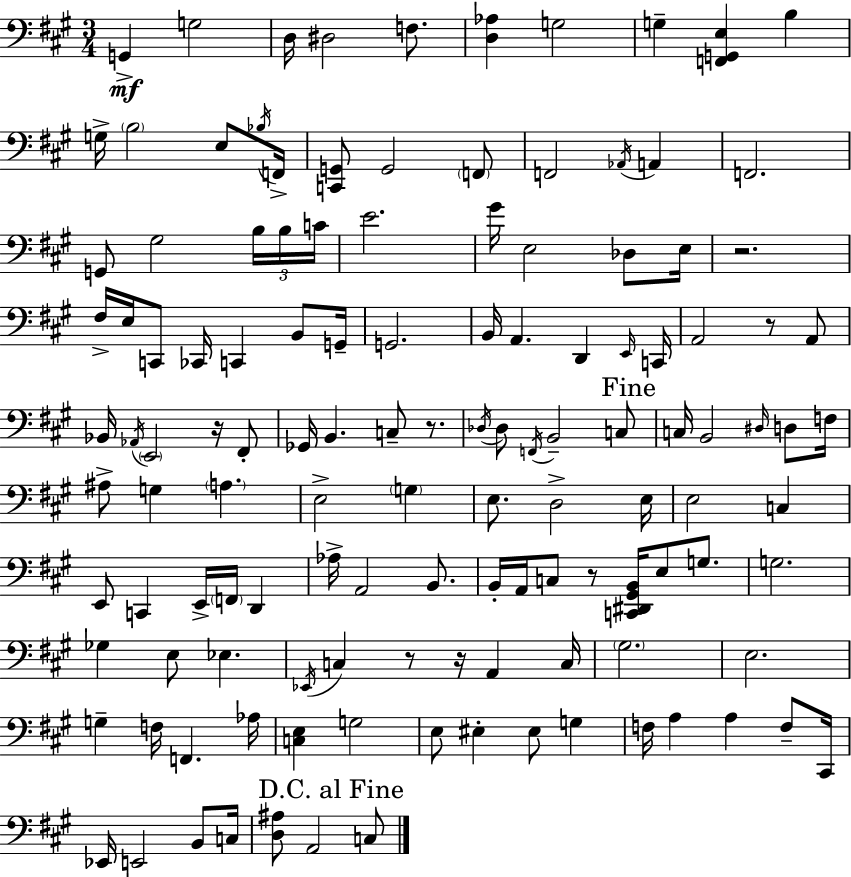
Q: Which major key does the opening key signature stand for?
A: A major